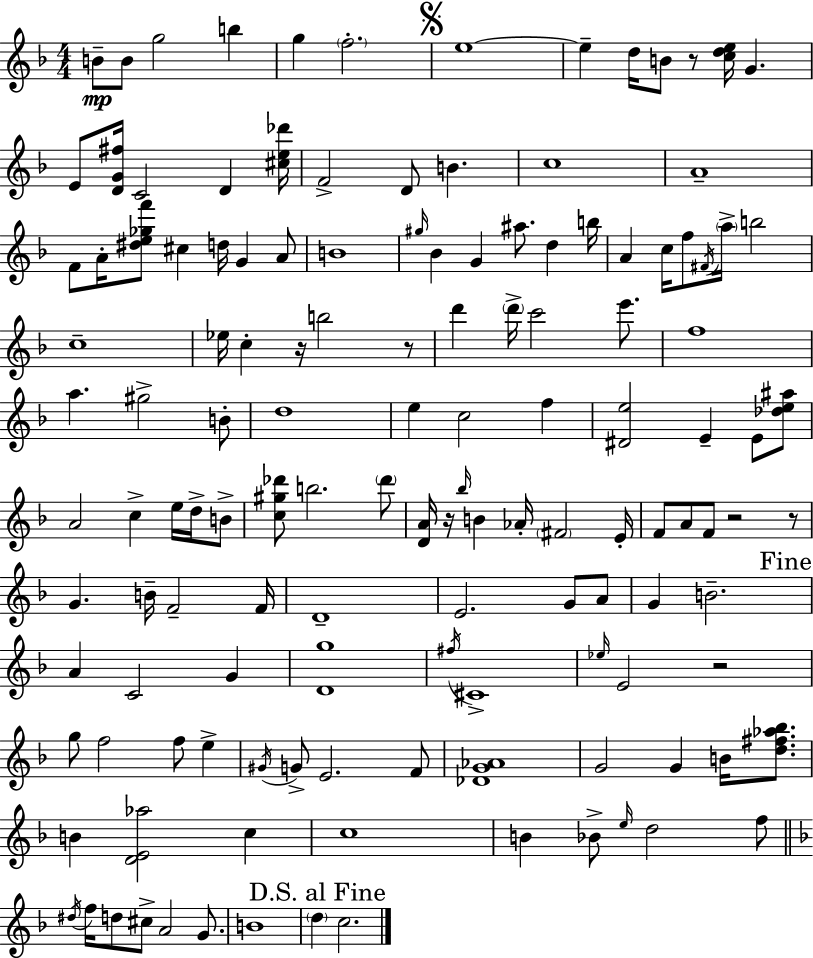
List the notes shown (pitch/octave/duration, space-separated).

B4/e B4/e G5/h B5/q G5/q F5/h. E5/w E5/q D5/s B4/e R/e [C5,D5,E5]/s G4/q. E4/e [D4,G4,F#5]/s C4/h D4/q [C#5,E5,Db6]/s F4/h D4/e B4/q. C5/w A4/w F4/e A4/s [D#5,E5,Gb5,F6]/e C#5/q D5/s G4/q A4/e B4/w {G#5/s} Bb4/q G4/q A#5/e. D5/q B5/s A4/q C5/s F5/e {F#4/s} A5/s B5/h C5/w Eb5/s C5/q R/s B5/h R/e D6/q D6/s C6/h E6/e. F5/w A5/q. G#5/h B4/e D5/w E5/q C5/h F5/q [D#4,E5]/h E4/q E4/e [Db5,E5,A#5]/e A4/h C5/q E5/s D5/s B4/e [C5,G#5,Db6]/e B5/h. Db6/e [D4,A4]/s R/s {Bb5/s} B4/q Ab4/s F#4/h E4/s F4/e A4/e F4/e R/h R/e G4/q. B4/s F4/h F4/s D4/w E4/h. G4/e A4/e G4/q B4/h. A4/q C4/h G4/q [D4,G5]/w {F#5/s} C#4/w {Eb5/s} E4/h R/h G5/e F5/h F5/e E5/q {G#4/s} G4/e E4/h. F4/e [Db4,G4,Ab4]/w G4/h G4/q B4/s [D5,F#5,Ab5,Bb5]/e. B4/q [D4,E4,Ab5]/h C5/q C5/w B4/q Bb4/e {E5/s} D5/h F5/e {D#5/s} F5/s D5/e C#5/e A4/h G4/e. B4/w D5/q C5/h.